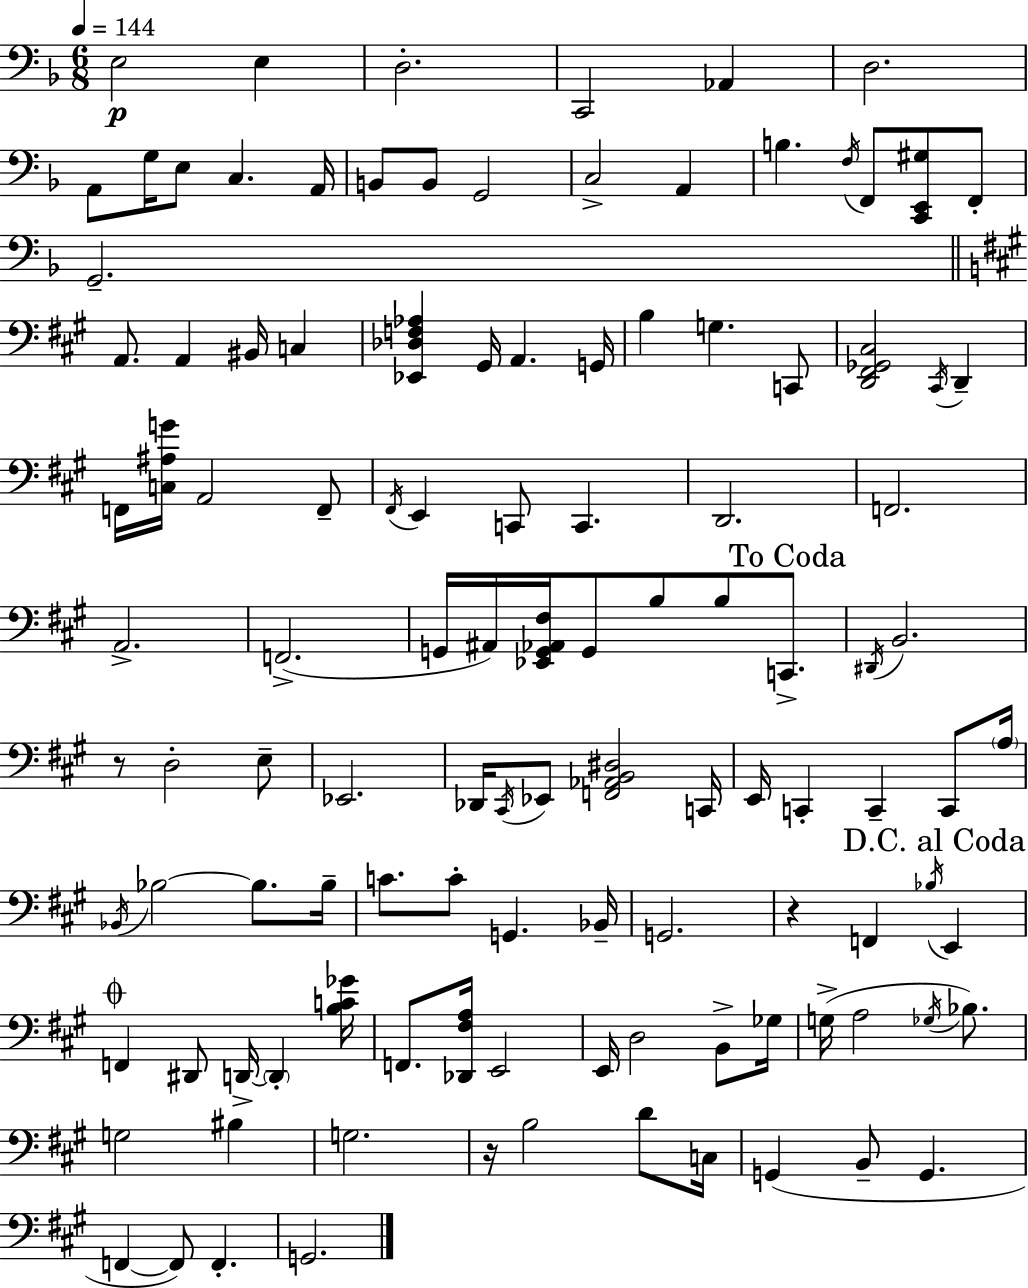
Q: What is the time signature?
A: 6/8